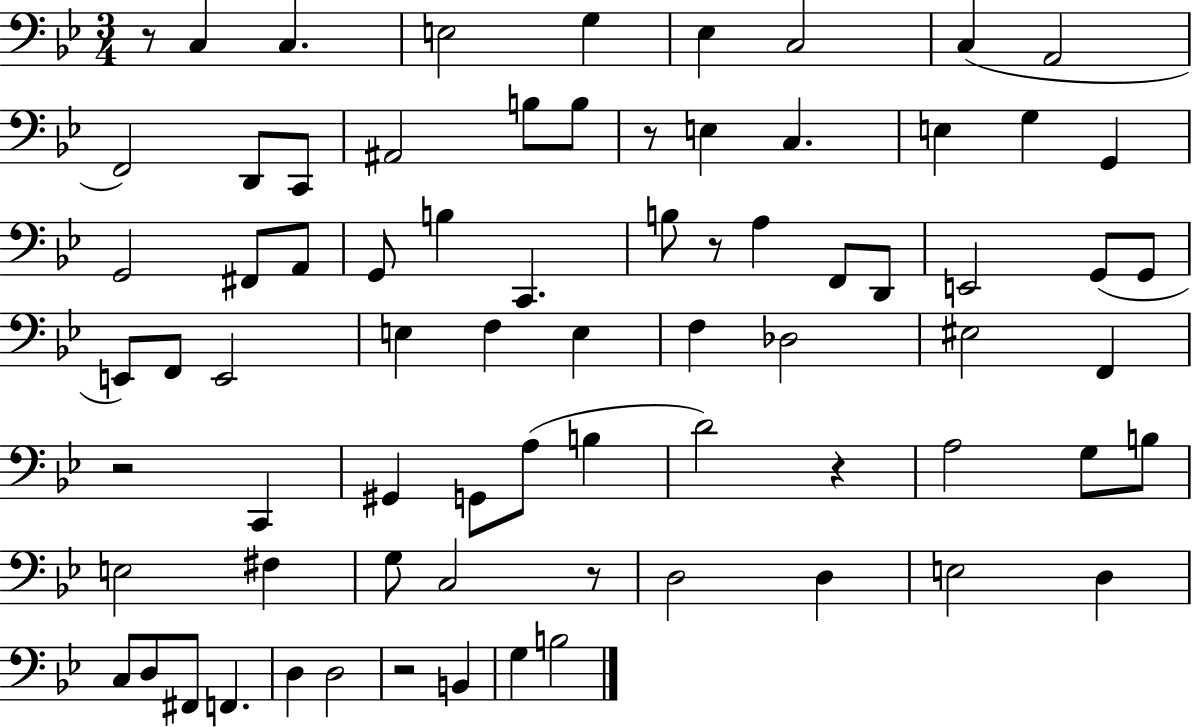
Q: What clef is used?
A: bass